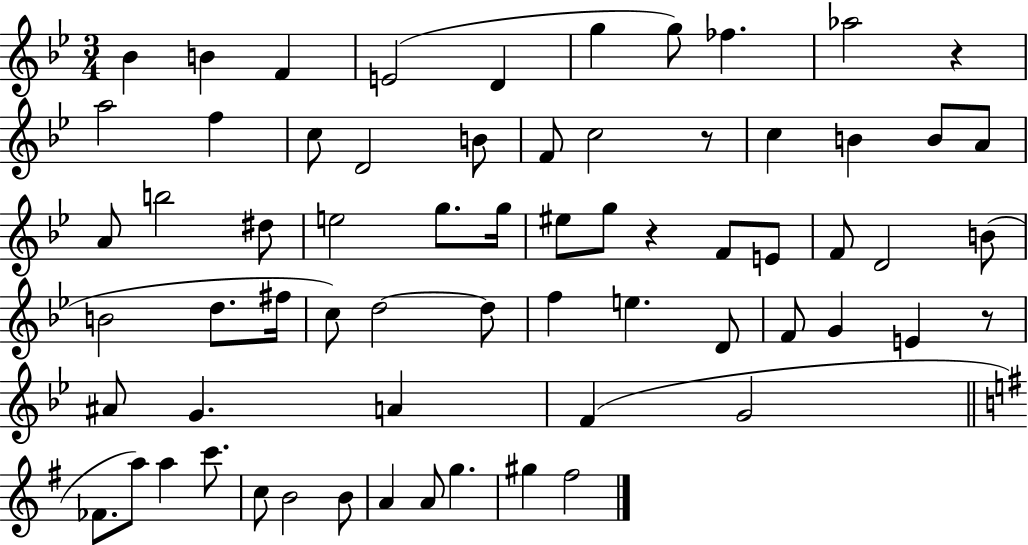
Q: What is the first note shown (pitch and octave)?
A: Bb4